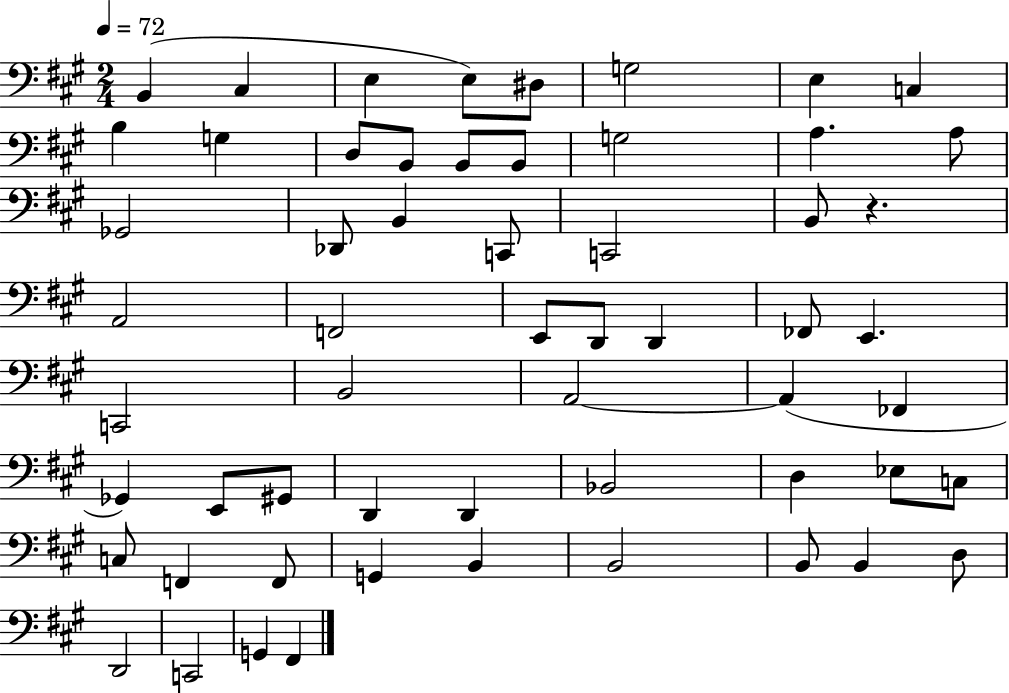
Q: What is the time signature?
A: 2/4